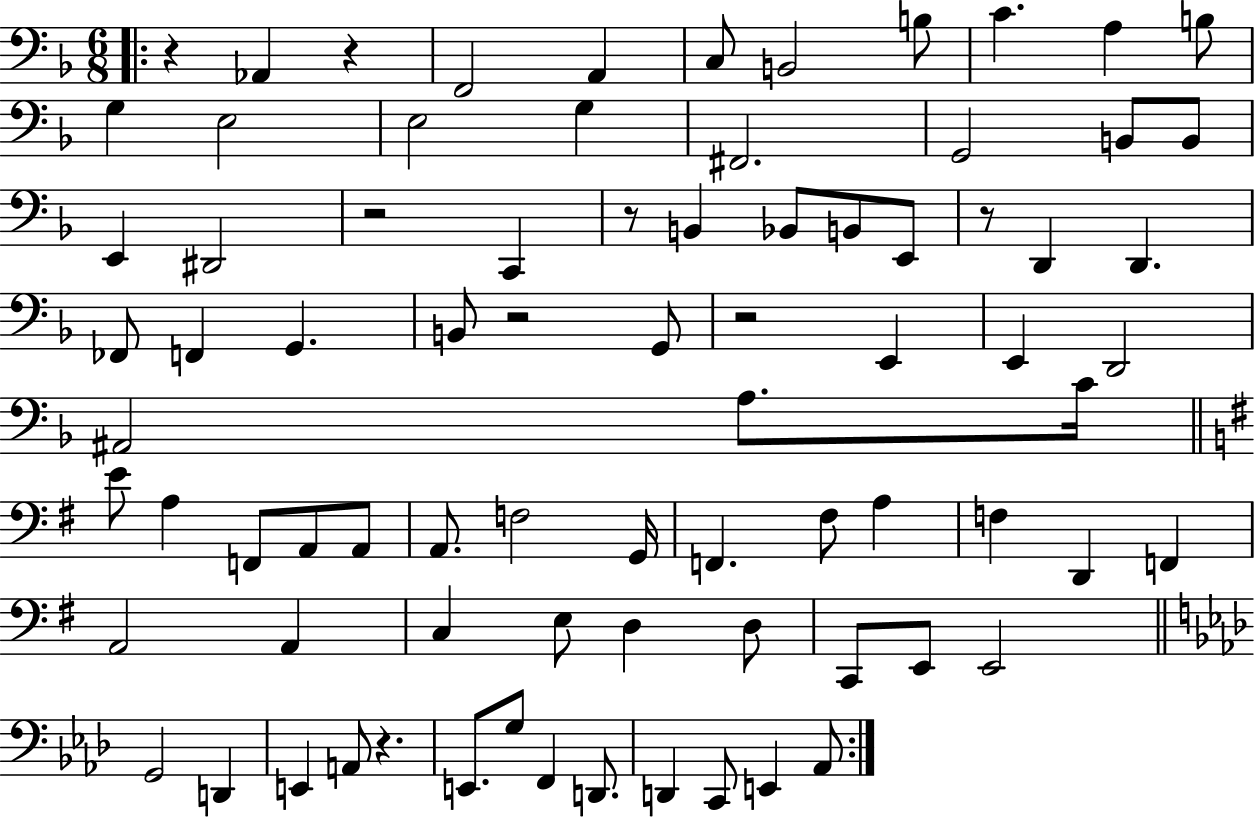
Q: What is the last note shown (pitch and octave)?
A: Ab2